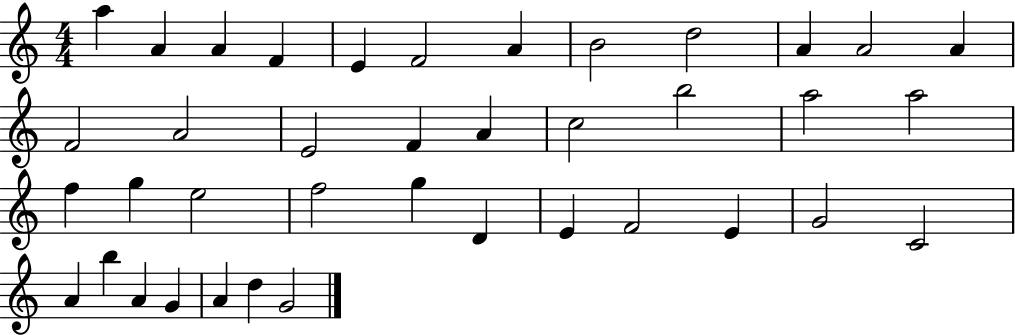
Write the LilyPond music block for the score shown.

{
  \clef treble
  \numericTimeSignature
  \time 4/4
  \key c \major
  a''4 a'4 a'4 f'4 | e'4 f'2 a'4 | b'2 d''2 | a'4 a'2 a'4 | \break f'2 a'2 | e'2 f'4 a'4 | c''2 b''2 | a''2 a''2 | \break f''4 g''4 e''2 | f''2 g''4 d'4 | e'4 f'2 e'4 | g'2 c'2 | \break a'4 b''4 a'4 g'4 | a'4 d''4 g'2 | \bar "|."
}